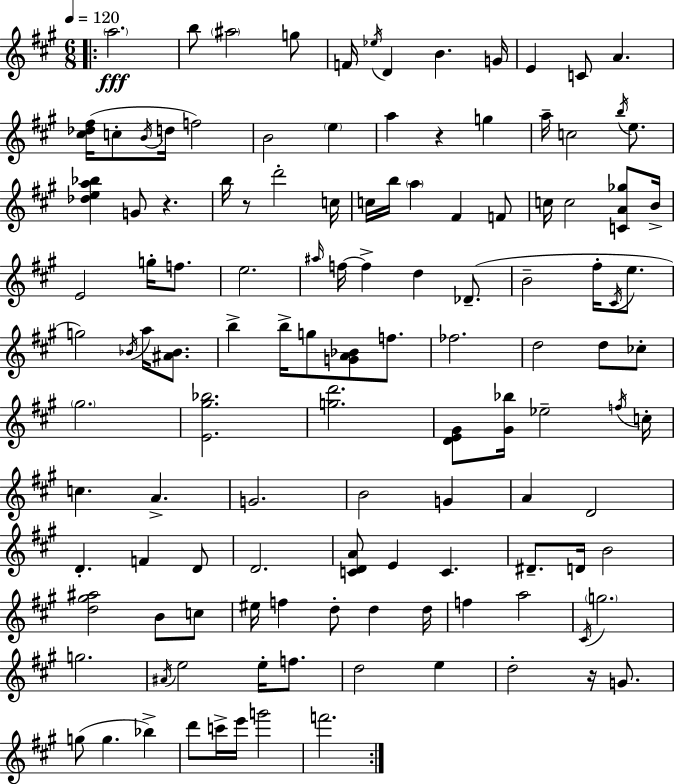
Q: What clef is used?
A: treble